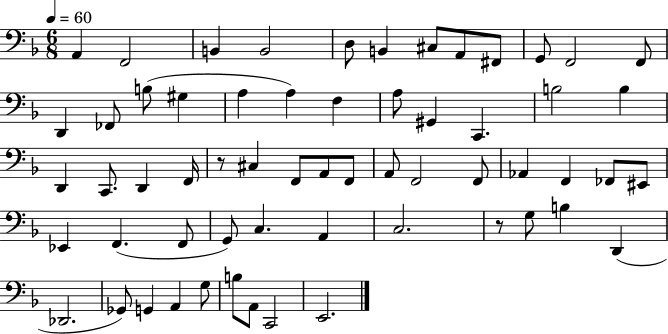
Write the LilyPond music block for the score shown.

{
  \clef bass
  \numericTimeSignature
  \time 6/8
  \key f \major
  \tempo 4 = 60
  a,4 f,2 | b,4 b,2 | d8 b,4 cis8 a,8 fis,8 | g,8 f,2 f,8 | \break d,4 fes,8 b8( gis4 | a4 a4) f4 | a8 gis,4 c,4. | b2 b4 | \break d,4 c,8. d,4 f,16 | r8 cis4 f,8 a,8 f,8 | a,8 f,2 f,8 | aes,4 f,4 fes,8 eis,8 | \break ees,4 f,4.( f,8 | g,8) c4. a,4 | c2. | r8 g8 b4 d,4( | \break des,2. | ges,8) g,4 a,4 g8 | b8 a,8 c,2 | e,2. | \break \bar "|."
}